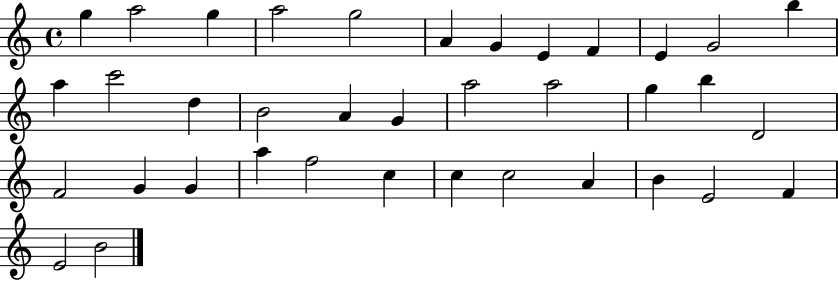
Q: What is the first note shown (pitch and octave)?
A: G5